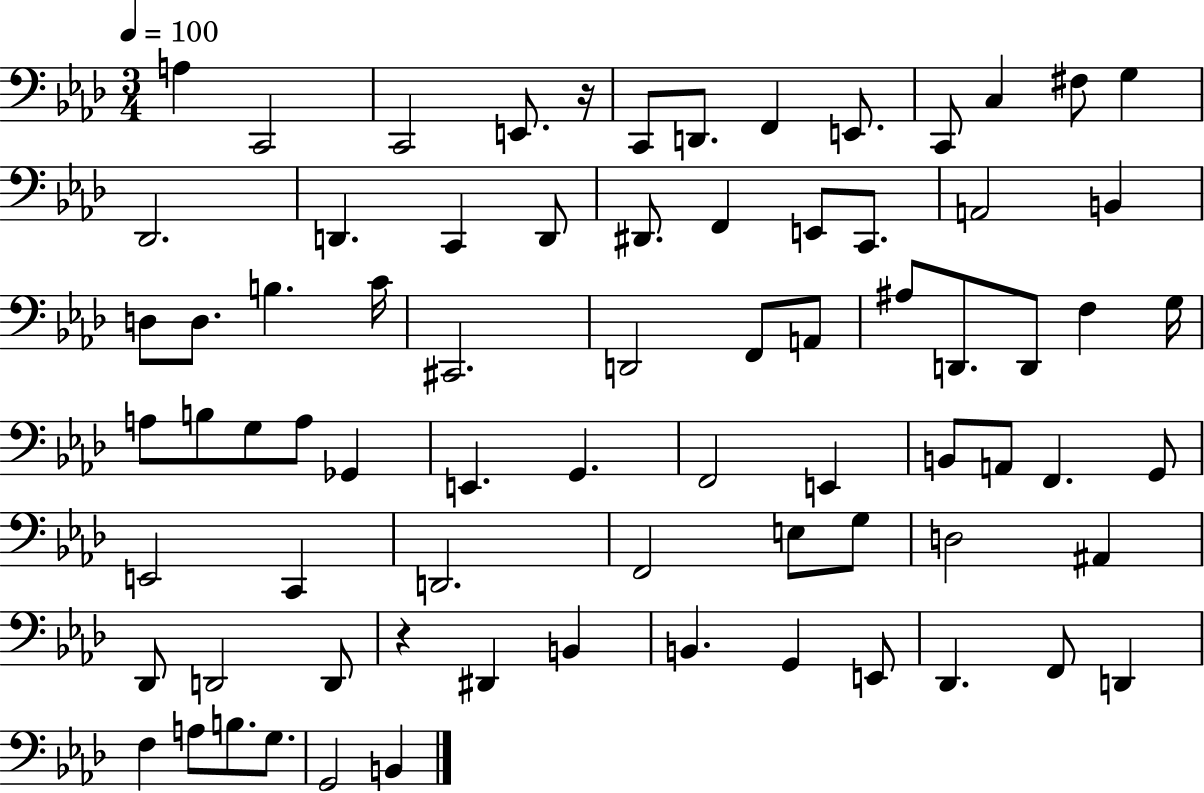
{
  \clef bass
  \numericTimeSignature
  \time 3/4
  \key aes \major
  \tempo 4 = 100
  a4 c,2 | c,2 e,8. r16 | c,8 d,8. f,4 e,8. | c,8 c4 fis8 g4 | \break des,2. | d,4. c,4 d,8 | dis,8. f,4 e,8 c,8. | a,2 b,4 | \break d8 d8. b4. c'16 | cis,2. | d,2 f,8 a,8 | ais8 d,8. d,8 f4 g16 | \break a8 b8 g8 a8 ges,4 | e,4. g,4. | f,2 e,4 | b,8 a,8 f,4. g,8 | \break e,2 c,4 | d,2. | f,2 e8 g8 | d2 ais,4 | \break des,8 d,2 d,8 | r4 dis,4 b,4 | b,4. g,4 e,8 | des,4. f,8 d,4 | \break f4 a8 b8. g8. | g,2 b,4 | \bar "|."
}